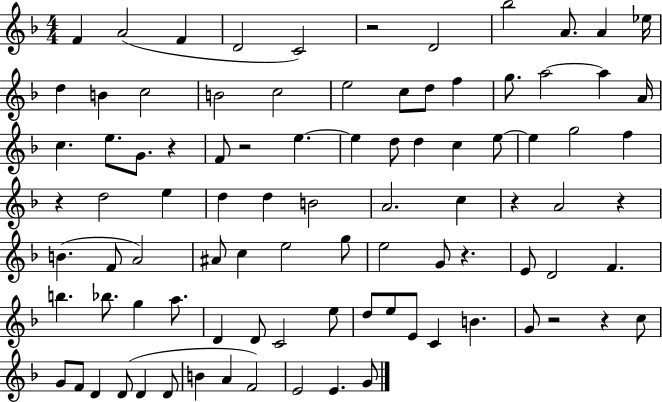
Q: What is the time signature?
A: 4/4